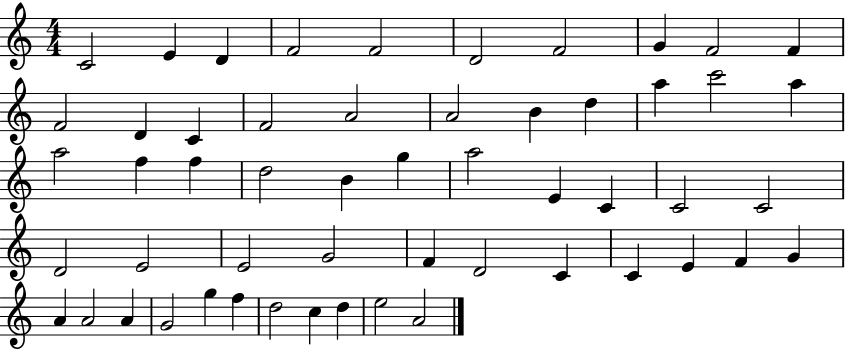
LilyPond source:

{
  \clef treble
  \numericTimeSignature
  \time 4/4
  \key c \major
  c'2 e'4 d'4 | f'2 f'2 | d'2 f'2 | g'4 f'2 f'4 | \break f'2 d'4 c'4 | f'2 a'2 | a'2 b'4 d''4 | a''4 c'''2 a''4 | \break a''2 f''4 f''4 | d''2 b'4 g''4 | a''2 e'4 c'4 | c'2 c'2 | \break d'2 e'2 | e'2 g'2 | f'4 d'2 c'4 | c'4 e'4 f'4 g'4 | \break a'4 a'2 a'4 | g'2 g''4 f''4 | d''2 c''4 d''4 | e''2 a'2 | \break \bar "|."
}